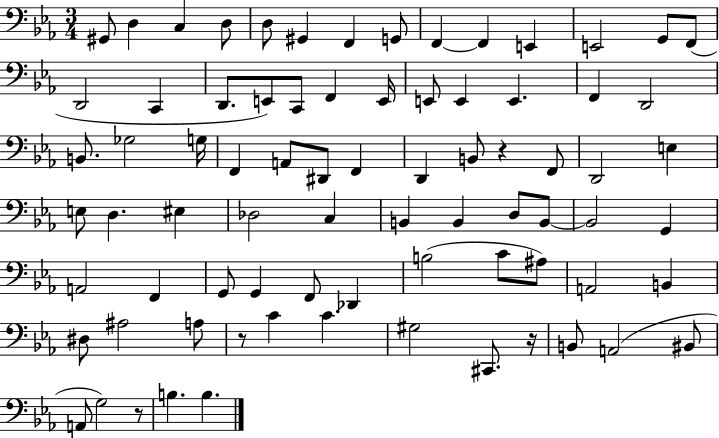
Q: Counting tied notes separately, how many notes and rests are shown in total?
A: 78